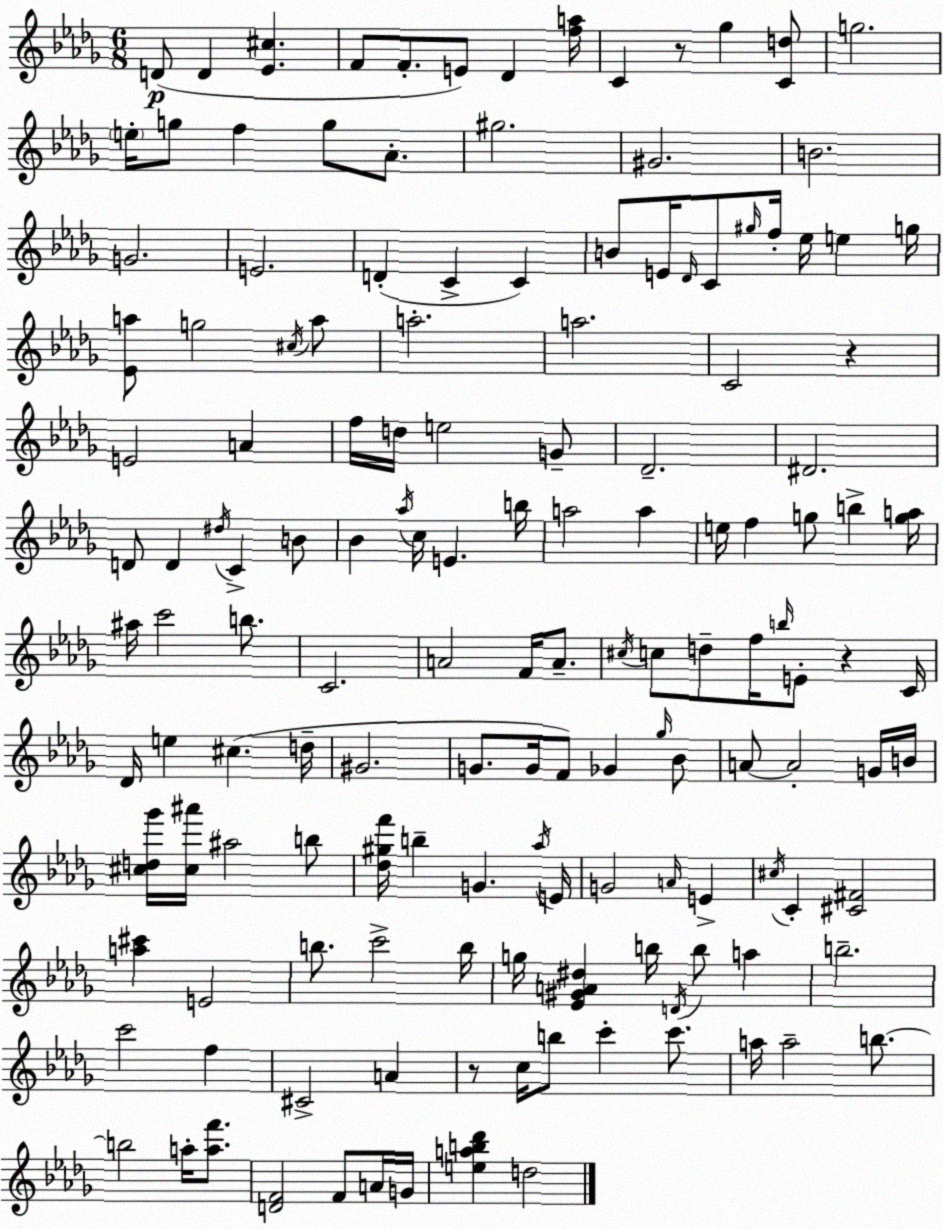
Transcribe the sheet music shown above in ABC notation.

X:1
T:
M:6/8
L:1/8
K:Bbm
(!p!=D =D2 [E^c]3 | F .F3/2 =E) D2 [f=a]/2 | C2 z g2 [C=d] | =g6 |
.=e/2 =g f2 =g .A3/2 | ^g6 | ^G6 | =B6 |
=G6 | =E6 | (.=D2 !accent!C2 C2) | =B =E/2 {D/2} C {^g/2} .f/2 _e/2 =e2 =g/2 |
[E=a] =g4 {/^c/2} =a | .=a6 | =a6 | C4 z2 |
=E4 =A2 | f/2 =d/2 =e4 !tenuto!=G | !tenuto!D6 | ^D6 |
=D =D2 {/^d/2} !accent!C2 =B | B2 {/a/2} c/2 =E3 =b/2 | =a4 =a2 | =e/2 f2 =g !accent!=b2 [=g=a]/2 |
^a/2 c'4 =b3/2 | C6 | =A4 F/2 !tenuto!=A3/2 | {/^c/2} =c !tenuto!=d f/2 {=b/2} .=E z2 =C/2 |
D/2 =e2 (^c3 !tenuto!=d/2 | ^G6 | =G3/2 =G/2 F) _G2 {_g/2} B | =A- .=A4 =G/2 =B/2 |
[^c=dg']/2 [^c^a']/2 ^a4 =b | [d^gf']/2 !tenuto!=b2 =G3 {/a/2} =E/2 | =G4 {=A/2} !accent!=E2 | {/^c/2} .=C2 [^C^F]4 |
[=a^c']2 =E4 | =b3/2 !accent!c'4 =b/2 | =g/2 [E^G=A^d]2 =b/2 {/=D/2} =b =a2 | !tenuto!=b6 |
c'4 f2 | !accent!^C4 =A2 | z c/2 =b .c'2 c'3/2 | =a/2 !tenuto!=a4 =b3/2- |
=b4 .=a/2 [=af']3/2 | [=DF]4 F =A/2 =G/2 | [=e=a=bd']2 =d4 |]